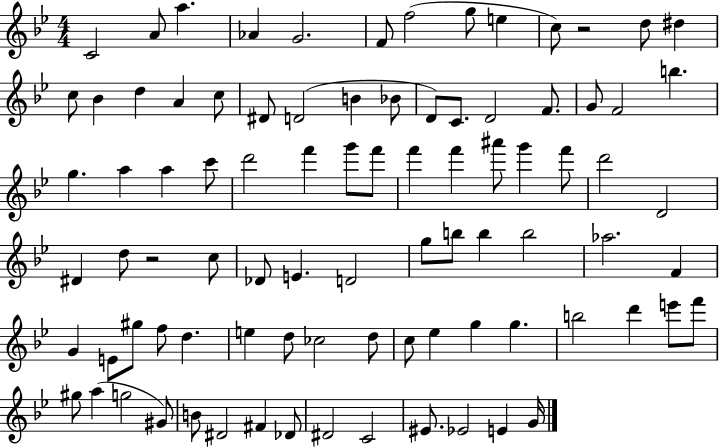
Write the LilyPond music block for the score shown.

{
  \clef treble
  \numericTimeSignature
  \time 4/4
  \key bes \major
  c'2 a'8 a''4. | aes'4 g'2. | f'8 f''2( g''8 e''4 | c''8) r2 d''8 dis''4 | \break c''8 bes'4 d''4 a'4 c''8 | dis'8 d'2( b'4 bes'8 | d'8) c'8. d'2 f'8. | g'8 f'2 b''4. | \break g''4. a''4 a''4 c'''8 | d'''2 f'''4 g'''8 f'''8 | f'''4 f'''4 ais'''8 g'''4 f'''8 | d'''2 d'2 | \break dis'4 d''8 r2 c''8 | des'8 e'4. d'2 | g''8 b''8 b''4 b''2 | aes''2. f'4 | \break g'4 e'8 gis''8 f''8 d''4. | e''4 d''8 ces''2 d''8 | c''8 ees''4 g''4 g''4. | b''2 d'''4 e'''8 f'''8 | \break gis''8 a''4( g''2 gis'8) | b'8 dis'2 fis'4 des'8 | dis'2 c'2 | eis'8. ees'2 e'4 g'16 | \break \bar "|."
}